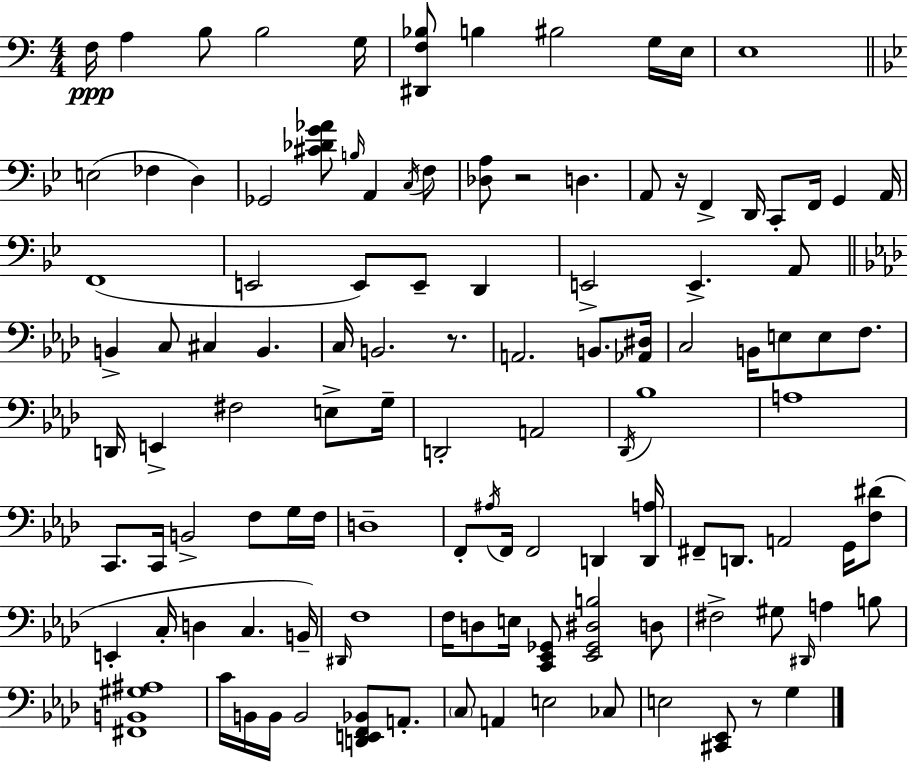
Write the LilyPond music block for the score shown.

{
  \clef bass
  \numericTimeSignature
  \time 4/4
  \key a \minor
  f16\ppp a4 b8 b2 g16 | <dis, f bes>8 b4 bis2 g16 e16 | e1 | \bar "||" \break \key bes \major e2( fes4 d4) | ges,2 <cis' des' g' aes'>8 \grace { b16 } a,4 \acciaccatura { c16 } f8 | <des a>8 r2 d4. | a,8 r16 f,4-> d,16 c,8-. f,16 g,4 a,16 | \break f,1( | e,2 e,8) e,8-- d,4 | e,2-> e,4.-> a,8 | \bar "||" \break \key f \minor b,4-> c8 cis4 b,4. | c16 b,2. r8. | a,2. b,8. <aes, dis>16 | c2 b,16 e8 e8 f8. | \break d,16 e,4-> fis2 e8-> g16-- | d,2-. a,2 | \acciaccatura { des,16 } bes1 | a1 | \break c,8. c,16 b,2-> f8 g16 f16 | d1-- | f,8-. \acciaccatura { ais16 } f,16 f,2 d,4 <d, a>16 | fis,8-- d,8. a,2 g,16 <f dis'>8( | \break e,4-. c16-. d4 c4. b,16--) | \grace { dis,16 } f1 | f16 d8 e16 <c, ees, ges,>8 <ees, ges, dis b>2 d8 | fis2-> gis8 \grace { dis,16 } a4 b8 | \break <fis, b, gis ais>1 | c'16 b,16 b,16 b,2 <d, e, f, bes,>8 a,8.-. | \parenthesize c8 a,4 e2 ces8 | e2 <cis, ees,>8 r8 g4 | \break \bar "|."
}